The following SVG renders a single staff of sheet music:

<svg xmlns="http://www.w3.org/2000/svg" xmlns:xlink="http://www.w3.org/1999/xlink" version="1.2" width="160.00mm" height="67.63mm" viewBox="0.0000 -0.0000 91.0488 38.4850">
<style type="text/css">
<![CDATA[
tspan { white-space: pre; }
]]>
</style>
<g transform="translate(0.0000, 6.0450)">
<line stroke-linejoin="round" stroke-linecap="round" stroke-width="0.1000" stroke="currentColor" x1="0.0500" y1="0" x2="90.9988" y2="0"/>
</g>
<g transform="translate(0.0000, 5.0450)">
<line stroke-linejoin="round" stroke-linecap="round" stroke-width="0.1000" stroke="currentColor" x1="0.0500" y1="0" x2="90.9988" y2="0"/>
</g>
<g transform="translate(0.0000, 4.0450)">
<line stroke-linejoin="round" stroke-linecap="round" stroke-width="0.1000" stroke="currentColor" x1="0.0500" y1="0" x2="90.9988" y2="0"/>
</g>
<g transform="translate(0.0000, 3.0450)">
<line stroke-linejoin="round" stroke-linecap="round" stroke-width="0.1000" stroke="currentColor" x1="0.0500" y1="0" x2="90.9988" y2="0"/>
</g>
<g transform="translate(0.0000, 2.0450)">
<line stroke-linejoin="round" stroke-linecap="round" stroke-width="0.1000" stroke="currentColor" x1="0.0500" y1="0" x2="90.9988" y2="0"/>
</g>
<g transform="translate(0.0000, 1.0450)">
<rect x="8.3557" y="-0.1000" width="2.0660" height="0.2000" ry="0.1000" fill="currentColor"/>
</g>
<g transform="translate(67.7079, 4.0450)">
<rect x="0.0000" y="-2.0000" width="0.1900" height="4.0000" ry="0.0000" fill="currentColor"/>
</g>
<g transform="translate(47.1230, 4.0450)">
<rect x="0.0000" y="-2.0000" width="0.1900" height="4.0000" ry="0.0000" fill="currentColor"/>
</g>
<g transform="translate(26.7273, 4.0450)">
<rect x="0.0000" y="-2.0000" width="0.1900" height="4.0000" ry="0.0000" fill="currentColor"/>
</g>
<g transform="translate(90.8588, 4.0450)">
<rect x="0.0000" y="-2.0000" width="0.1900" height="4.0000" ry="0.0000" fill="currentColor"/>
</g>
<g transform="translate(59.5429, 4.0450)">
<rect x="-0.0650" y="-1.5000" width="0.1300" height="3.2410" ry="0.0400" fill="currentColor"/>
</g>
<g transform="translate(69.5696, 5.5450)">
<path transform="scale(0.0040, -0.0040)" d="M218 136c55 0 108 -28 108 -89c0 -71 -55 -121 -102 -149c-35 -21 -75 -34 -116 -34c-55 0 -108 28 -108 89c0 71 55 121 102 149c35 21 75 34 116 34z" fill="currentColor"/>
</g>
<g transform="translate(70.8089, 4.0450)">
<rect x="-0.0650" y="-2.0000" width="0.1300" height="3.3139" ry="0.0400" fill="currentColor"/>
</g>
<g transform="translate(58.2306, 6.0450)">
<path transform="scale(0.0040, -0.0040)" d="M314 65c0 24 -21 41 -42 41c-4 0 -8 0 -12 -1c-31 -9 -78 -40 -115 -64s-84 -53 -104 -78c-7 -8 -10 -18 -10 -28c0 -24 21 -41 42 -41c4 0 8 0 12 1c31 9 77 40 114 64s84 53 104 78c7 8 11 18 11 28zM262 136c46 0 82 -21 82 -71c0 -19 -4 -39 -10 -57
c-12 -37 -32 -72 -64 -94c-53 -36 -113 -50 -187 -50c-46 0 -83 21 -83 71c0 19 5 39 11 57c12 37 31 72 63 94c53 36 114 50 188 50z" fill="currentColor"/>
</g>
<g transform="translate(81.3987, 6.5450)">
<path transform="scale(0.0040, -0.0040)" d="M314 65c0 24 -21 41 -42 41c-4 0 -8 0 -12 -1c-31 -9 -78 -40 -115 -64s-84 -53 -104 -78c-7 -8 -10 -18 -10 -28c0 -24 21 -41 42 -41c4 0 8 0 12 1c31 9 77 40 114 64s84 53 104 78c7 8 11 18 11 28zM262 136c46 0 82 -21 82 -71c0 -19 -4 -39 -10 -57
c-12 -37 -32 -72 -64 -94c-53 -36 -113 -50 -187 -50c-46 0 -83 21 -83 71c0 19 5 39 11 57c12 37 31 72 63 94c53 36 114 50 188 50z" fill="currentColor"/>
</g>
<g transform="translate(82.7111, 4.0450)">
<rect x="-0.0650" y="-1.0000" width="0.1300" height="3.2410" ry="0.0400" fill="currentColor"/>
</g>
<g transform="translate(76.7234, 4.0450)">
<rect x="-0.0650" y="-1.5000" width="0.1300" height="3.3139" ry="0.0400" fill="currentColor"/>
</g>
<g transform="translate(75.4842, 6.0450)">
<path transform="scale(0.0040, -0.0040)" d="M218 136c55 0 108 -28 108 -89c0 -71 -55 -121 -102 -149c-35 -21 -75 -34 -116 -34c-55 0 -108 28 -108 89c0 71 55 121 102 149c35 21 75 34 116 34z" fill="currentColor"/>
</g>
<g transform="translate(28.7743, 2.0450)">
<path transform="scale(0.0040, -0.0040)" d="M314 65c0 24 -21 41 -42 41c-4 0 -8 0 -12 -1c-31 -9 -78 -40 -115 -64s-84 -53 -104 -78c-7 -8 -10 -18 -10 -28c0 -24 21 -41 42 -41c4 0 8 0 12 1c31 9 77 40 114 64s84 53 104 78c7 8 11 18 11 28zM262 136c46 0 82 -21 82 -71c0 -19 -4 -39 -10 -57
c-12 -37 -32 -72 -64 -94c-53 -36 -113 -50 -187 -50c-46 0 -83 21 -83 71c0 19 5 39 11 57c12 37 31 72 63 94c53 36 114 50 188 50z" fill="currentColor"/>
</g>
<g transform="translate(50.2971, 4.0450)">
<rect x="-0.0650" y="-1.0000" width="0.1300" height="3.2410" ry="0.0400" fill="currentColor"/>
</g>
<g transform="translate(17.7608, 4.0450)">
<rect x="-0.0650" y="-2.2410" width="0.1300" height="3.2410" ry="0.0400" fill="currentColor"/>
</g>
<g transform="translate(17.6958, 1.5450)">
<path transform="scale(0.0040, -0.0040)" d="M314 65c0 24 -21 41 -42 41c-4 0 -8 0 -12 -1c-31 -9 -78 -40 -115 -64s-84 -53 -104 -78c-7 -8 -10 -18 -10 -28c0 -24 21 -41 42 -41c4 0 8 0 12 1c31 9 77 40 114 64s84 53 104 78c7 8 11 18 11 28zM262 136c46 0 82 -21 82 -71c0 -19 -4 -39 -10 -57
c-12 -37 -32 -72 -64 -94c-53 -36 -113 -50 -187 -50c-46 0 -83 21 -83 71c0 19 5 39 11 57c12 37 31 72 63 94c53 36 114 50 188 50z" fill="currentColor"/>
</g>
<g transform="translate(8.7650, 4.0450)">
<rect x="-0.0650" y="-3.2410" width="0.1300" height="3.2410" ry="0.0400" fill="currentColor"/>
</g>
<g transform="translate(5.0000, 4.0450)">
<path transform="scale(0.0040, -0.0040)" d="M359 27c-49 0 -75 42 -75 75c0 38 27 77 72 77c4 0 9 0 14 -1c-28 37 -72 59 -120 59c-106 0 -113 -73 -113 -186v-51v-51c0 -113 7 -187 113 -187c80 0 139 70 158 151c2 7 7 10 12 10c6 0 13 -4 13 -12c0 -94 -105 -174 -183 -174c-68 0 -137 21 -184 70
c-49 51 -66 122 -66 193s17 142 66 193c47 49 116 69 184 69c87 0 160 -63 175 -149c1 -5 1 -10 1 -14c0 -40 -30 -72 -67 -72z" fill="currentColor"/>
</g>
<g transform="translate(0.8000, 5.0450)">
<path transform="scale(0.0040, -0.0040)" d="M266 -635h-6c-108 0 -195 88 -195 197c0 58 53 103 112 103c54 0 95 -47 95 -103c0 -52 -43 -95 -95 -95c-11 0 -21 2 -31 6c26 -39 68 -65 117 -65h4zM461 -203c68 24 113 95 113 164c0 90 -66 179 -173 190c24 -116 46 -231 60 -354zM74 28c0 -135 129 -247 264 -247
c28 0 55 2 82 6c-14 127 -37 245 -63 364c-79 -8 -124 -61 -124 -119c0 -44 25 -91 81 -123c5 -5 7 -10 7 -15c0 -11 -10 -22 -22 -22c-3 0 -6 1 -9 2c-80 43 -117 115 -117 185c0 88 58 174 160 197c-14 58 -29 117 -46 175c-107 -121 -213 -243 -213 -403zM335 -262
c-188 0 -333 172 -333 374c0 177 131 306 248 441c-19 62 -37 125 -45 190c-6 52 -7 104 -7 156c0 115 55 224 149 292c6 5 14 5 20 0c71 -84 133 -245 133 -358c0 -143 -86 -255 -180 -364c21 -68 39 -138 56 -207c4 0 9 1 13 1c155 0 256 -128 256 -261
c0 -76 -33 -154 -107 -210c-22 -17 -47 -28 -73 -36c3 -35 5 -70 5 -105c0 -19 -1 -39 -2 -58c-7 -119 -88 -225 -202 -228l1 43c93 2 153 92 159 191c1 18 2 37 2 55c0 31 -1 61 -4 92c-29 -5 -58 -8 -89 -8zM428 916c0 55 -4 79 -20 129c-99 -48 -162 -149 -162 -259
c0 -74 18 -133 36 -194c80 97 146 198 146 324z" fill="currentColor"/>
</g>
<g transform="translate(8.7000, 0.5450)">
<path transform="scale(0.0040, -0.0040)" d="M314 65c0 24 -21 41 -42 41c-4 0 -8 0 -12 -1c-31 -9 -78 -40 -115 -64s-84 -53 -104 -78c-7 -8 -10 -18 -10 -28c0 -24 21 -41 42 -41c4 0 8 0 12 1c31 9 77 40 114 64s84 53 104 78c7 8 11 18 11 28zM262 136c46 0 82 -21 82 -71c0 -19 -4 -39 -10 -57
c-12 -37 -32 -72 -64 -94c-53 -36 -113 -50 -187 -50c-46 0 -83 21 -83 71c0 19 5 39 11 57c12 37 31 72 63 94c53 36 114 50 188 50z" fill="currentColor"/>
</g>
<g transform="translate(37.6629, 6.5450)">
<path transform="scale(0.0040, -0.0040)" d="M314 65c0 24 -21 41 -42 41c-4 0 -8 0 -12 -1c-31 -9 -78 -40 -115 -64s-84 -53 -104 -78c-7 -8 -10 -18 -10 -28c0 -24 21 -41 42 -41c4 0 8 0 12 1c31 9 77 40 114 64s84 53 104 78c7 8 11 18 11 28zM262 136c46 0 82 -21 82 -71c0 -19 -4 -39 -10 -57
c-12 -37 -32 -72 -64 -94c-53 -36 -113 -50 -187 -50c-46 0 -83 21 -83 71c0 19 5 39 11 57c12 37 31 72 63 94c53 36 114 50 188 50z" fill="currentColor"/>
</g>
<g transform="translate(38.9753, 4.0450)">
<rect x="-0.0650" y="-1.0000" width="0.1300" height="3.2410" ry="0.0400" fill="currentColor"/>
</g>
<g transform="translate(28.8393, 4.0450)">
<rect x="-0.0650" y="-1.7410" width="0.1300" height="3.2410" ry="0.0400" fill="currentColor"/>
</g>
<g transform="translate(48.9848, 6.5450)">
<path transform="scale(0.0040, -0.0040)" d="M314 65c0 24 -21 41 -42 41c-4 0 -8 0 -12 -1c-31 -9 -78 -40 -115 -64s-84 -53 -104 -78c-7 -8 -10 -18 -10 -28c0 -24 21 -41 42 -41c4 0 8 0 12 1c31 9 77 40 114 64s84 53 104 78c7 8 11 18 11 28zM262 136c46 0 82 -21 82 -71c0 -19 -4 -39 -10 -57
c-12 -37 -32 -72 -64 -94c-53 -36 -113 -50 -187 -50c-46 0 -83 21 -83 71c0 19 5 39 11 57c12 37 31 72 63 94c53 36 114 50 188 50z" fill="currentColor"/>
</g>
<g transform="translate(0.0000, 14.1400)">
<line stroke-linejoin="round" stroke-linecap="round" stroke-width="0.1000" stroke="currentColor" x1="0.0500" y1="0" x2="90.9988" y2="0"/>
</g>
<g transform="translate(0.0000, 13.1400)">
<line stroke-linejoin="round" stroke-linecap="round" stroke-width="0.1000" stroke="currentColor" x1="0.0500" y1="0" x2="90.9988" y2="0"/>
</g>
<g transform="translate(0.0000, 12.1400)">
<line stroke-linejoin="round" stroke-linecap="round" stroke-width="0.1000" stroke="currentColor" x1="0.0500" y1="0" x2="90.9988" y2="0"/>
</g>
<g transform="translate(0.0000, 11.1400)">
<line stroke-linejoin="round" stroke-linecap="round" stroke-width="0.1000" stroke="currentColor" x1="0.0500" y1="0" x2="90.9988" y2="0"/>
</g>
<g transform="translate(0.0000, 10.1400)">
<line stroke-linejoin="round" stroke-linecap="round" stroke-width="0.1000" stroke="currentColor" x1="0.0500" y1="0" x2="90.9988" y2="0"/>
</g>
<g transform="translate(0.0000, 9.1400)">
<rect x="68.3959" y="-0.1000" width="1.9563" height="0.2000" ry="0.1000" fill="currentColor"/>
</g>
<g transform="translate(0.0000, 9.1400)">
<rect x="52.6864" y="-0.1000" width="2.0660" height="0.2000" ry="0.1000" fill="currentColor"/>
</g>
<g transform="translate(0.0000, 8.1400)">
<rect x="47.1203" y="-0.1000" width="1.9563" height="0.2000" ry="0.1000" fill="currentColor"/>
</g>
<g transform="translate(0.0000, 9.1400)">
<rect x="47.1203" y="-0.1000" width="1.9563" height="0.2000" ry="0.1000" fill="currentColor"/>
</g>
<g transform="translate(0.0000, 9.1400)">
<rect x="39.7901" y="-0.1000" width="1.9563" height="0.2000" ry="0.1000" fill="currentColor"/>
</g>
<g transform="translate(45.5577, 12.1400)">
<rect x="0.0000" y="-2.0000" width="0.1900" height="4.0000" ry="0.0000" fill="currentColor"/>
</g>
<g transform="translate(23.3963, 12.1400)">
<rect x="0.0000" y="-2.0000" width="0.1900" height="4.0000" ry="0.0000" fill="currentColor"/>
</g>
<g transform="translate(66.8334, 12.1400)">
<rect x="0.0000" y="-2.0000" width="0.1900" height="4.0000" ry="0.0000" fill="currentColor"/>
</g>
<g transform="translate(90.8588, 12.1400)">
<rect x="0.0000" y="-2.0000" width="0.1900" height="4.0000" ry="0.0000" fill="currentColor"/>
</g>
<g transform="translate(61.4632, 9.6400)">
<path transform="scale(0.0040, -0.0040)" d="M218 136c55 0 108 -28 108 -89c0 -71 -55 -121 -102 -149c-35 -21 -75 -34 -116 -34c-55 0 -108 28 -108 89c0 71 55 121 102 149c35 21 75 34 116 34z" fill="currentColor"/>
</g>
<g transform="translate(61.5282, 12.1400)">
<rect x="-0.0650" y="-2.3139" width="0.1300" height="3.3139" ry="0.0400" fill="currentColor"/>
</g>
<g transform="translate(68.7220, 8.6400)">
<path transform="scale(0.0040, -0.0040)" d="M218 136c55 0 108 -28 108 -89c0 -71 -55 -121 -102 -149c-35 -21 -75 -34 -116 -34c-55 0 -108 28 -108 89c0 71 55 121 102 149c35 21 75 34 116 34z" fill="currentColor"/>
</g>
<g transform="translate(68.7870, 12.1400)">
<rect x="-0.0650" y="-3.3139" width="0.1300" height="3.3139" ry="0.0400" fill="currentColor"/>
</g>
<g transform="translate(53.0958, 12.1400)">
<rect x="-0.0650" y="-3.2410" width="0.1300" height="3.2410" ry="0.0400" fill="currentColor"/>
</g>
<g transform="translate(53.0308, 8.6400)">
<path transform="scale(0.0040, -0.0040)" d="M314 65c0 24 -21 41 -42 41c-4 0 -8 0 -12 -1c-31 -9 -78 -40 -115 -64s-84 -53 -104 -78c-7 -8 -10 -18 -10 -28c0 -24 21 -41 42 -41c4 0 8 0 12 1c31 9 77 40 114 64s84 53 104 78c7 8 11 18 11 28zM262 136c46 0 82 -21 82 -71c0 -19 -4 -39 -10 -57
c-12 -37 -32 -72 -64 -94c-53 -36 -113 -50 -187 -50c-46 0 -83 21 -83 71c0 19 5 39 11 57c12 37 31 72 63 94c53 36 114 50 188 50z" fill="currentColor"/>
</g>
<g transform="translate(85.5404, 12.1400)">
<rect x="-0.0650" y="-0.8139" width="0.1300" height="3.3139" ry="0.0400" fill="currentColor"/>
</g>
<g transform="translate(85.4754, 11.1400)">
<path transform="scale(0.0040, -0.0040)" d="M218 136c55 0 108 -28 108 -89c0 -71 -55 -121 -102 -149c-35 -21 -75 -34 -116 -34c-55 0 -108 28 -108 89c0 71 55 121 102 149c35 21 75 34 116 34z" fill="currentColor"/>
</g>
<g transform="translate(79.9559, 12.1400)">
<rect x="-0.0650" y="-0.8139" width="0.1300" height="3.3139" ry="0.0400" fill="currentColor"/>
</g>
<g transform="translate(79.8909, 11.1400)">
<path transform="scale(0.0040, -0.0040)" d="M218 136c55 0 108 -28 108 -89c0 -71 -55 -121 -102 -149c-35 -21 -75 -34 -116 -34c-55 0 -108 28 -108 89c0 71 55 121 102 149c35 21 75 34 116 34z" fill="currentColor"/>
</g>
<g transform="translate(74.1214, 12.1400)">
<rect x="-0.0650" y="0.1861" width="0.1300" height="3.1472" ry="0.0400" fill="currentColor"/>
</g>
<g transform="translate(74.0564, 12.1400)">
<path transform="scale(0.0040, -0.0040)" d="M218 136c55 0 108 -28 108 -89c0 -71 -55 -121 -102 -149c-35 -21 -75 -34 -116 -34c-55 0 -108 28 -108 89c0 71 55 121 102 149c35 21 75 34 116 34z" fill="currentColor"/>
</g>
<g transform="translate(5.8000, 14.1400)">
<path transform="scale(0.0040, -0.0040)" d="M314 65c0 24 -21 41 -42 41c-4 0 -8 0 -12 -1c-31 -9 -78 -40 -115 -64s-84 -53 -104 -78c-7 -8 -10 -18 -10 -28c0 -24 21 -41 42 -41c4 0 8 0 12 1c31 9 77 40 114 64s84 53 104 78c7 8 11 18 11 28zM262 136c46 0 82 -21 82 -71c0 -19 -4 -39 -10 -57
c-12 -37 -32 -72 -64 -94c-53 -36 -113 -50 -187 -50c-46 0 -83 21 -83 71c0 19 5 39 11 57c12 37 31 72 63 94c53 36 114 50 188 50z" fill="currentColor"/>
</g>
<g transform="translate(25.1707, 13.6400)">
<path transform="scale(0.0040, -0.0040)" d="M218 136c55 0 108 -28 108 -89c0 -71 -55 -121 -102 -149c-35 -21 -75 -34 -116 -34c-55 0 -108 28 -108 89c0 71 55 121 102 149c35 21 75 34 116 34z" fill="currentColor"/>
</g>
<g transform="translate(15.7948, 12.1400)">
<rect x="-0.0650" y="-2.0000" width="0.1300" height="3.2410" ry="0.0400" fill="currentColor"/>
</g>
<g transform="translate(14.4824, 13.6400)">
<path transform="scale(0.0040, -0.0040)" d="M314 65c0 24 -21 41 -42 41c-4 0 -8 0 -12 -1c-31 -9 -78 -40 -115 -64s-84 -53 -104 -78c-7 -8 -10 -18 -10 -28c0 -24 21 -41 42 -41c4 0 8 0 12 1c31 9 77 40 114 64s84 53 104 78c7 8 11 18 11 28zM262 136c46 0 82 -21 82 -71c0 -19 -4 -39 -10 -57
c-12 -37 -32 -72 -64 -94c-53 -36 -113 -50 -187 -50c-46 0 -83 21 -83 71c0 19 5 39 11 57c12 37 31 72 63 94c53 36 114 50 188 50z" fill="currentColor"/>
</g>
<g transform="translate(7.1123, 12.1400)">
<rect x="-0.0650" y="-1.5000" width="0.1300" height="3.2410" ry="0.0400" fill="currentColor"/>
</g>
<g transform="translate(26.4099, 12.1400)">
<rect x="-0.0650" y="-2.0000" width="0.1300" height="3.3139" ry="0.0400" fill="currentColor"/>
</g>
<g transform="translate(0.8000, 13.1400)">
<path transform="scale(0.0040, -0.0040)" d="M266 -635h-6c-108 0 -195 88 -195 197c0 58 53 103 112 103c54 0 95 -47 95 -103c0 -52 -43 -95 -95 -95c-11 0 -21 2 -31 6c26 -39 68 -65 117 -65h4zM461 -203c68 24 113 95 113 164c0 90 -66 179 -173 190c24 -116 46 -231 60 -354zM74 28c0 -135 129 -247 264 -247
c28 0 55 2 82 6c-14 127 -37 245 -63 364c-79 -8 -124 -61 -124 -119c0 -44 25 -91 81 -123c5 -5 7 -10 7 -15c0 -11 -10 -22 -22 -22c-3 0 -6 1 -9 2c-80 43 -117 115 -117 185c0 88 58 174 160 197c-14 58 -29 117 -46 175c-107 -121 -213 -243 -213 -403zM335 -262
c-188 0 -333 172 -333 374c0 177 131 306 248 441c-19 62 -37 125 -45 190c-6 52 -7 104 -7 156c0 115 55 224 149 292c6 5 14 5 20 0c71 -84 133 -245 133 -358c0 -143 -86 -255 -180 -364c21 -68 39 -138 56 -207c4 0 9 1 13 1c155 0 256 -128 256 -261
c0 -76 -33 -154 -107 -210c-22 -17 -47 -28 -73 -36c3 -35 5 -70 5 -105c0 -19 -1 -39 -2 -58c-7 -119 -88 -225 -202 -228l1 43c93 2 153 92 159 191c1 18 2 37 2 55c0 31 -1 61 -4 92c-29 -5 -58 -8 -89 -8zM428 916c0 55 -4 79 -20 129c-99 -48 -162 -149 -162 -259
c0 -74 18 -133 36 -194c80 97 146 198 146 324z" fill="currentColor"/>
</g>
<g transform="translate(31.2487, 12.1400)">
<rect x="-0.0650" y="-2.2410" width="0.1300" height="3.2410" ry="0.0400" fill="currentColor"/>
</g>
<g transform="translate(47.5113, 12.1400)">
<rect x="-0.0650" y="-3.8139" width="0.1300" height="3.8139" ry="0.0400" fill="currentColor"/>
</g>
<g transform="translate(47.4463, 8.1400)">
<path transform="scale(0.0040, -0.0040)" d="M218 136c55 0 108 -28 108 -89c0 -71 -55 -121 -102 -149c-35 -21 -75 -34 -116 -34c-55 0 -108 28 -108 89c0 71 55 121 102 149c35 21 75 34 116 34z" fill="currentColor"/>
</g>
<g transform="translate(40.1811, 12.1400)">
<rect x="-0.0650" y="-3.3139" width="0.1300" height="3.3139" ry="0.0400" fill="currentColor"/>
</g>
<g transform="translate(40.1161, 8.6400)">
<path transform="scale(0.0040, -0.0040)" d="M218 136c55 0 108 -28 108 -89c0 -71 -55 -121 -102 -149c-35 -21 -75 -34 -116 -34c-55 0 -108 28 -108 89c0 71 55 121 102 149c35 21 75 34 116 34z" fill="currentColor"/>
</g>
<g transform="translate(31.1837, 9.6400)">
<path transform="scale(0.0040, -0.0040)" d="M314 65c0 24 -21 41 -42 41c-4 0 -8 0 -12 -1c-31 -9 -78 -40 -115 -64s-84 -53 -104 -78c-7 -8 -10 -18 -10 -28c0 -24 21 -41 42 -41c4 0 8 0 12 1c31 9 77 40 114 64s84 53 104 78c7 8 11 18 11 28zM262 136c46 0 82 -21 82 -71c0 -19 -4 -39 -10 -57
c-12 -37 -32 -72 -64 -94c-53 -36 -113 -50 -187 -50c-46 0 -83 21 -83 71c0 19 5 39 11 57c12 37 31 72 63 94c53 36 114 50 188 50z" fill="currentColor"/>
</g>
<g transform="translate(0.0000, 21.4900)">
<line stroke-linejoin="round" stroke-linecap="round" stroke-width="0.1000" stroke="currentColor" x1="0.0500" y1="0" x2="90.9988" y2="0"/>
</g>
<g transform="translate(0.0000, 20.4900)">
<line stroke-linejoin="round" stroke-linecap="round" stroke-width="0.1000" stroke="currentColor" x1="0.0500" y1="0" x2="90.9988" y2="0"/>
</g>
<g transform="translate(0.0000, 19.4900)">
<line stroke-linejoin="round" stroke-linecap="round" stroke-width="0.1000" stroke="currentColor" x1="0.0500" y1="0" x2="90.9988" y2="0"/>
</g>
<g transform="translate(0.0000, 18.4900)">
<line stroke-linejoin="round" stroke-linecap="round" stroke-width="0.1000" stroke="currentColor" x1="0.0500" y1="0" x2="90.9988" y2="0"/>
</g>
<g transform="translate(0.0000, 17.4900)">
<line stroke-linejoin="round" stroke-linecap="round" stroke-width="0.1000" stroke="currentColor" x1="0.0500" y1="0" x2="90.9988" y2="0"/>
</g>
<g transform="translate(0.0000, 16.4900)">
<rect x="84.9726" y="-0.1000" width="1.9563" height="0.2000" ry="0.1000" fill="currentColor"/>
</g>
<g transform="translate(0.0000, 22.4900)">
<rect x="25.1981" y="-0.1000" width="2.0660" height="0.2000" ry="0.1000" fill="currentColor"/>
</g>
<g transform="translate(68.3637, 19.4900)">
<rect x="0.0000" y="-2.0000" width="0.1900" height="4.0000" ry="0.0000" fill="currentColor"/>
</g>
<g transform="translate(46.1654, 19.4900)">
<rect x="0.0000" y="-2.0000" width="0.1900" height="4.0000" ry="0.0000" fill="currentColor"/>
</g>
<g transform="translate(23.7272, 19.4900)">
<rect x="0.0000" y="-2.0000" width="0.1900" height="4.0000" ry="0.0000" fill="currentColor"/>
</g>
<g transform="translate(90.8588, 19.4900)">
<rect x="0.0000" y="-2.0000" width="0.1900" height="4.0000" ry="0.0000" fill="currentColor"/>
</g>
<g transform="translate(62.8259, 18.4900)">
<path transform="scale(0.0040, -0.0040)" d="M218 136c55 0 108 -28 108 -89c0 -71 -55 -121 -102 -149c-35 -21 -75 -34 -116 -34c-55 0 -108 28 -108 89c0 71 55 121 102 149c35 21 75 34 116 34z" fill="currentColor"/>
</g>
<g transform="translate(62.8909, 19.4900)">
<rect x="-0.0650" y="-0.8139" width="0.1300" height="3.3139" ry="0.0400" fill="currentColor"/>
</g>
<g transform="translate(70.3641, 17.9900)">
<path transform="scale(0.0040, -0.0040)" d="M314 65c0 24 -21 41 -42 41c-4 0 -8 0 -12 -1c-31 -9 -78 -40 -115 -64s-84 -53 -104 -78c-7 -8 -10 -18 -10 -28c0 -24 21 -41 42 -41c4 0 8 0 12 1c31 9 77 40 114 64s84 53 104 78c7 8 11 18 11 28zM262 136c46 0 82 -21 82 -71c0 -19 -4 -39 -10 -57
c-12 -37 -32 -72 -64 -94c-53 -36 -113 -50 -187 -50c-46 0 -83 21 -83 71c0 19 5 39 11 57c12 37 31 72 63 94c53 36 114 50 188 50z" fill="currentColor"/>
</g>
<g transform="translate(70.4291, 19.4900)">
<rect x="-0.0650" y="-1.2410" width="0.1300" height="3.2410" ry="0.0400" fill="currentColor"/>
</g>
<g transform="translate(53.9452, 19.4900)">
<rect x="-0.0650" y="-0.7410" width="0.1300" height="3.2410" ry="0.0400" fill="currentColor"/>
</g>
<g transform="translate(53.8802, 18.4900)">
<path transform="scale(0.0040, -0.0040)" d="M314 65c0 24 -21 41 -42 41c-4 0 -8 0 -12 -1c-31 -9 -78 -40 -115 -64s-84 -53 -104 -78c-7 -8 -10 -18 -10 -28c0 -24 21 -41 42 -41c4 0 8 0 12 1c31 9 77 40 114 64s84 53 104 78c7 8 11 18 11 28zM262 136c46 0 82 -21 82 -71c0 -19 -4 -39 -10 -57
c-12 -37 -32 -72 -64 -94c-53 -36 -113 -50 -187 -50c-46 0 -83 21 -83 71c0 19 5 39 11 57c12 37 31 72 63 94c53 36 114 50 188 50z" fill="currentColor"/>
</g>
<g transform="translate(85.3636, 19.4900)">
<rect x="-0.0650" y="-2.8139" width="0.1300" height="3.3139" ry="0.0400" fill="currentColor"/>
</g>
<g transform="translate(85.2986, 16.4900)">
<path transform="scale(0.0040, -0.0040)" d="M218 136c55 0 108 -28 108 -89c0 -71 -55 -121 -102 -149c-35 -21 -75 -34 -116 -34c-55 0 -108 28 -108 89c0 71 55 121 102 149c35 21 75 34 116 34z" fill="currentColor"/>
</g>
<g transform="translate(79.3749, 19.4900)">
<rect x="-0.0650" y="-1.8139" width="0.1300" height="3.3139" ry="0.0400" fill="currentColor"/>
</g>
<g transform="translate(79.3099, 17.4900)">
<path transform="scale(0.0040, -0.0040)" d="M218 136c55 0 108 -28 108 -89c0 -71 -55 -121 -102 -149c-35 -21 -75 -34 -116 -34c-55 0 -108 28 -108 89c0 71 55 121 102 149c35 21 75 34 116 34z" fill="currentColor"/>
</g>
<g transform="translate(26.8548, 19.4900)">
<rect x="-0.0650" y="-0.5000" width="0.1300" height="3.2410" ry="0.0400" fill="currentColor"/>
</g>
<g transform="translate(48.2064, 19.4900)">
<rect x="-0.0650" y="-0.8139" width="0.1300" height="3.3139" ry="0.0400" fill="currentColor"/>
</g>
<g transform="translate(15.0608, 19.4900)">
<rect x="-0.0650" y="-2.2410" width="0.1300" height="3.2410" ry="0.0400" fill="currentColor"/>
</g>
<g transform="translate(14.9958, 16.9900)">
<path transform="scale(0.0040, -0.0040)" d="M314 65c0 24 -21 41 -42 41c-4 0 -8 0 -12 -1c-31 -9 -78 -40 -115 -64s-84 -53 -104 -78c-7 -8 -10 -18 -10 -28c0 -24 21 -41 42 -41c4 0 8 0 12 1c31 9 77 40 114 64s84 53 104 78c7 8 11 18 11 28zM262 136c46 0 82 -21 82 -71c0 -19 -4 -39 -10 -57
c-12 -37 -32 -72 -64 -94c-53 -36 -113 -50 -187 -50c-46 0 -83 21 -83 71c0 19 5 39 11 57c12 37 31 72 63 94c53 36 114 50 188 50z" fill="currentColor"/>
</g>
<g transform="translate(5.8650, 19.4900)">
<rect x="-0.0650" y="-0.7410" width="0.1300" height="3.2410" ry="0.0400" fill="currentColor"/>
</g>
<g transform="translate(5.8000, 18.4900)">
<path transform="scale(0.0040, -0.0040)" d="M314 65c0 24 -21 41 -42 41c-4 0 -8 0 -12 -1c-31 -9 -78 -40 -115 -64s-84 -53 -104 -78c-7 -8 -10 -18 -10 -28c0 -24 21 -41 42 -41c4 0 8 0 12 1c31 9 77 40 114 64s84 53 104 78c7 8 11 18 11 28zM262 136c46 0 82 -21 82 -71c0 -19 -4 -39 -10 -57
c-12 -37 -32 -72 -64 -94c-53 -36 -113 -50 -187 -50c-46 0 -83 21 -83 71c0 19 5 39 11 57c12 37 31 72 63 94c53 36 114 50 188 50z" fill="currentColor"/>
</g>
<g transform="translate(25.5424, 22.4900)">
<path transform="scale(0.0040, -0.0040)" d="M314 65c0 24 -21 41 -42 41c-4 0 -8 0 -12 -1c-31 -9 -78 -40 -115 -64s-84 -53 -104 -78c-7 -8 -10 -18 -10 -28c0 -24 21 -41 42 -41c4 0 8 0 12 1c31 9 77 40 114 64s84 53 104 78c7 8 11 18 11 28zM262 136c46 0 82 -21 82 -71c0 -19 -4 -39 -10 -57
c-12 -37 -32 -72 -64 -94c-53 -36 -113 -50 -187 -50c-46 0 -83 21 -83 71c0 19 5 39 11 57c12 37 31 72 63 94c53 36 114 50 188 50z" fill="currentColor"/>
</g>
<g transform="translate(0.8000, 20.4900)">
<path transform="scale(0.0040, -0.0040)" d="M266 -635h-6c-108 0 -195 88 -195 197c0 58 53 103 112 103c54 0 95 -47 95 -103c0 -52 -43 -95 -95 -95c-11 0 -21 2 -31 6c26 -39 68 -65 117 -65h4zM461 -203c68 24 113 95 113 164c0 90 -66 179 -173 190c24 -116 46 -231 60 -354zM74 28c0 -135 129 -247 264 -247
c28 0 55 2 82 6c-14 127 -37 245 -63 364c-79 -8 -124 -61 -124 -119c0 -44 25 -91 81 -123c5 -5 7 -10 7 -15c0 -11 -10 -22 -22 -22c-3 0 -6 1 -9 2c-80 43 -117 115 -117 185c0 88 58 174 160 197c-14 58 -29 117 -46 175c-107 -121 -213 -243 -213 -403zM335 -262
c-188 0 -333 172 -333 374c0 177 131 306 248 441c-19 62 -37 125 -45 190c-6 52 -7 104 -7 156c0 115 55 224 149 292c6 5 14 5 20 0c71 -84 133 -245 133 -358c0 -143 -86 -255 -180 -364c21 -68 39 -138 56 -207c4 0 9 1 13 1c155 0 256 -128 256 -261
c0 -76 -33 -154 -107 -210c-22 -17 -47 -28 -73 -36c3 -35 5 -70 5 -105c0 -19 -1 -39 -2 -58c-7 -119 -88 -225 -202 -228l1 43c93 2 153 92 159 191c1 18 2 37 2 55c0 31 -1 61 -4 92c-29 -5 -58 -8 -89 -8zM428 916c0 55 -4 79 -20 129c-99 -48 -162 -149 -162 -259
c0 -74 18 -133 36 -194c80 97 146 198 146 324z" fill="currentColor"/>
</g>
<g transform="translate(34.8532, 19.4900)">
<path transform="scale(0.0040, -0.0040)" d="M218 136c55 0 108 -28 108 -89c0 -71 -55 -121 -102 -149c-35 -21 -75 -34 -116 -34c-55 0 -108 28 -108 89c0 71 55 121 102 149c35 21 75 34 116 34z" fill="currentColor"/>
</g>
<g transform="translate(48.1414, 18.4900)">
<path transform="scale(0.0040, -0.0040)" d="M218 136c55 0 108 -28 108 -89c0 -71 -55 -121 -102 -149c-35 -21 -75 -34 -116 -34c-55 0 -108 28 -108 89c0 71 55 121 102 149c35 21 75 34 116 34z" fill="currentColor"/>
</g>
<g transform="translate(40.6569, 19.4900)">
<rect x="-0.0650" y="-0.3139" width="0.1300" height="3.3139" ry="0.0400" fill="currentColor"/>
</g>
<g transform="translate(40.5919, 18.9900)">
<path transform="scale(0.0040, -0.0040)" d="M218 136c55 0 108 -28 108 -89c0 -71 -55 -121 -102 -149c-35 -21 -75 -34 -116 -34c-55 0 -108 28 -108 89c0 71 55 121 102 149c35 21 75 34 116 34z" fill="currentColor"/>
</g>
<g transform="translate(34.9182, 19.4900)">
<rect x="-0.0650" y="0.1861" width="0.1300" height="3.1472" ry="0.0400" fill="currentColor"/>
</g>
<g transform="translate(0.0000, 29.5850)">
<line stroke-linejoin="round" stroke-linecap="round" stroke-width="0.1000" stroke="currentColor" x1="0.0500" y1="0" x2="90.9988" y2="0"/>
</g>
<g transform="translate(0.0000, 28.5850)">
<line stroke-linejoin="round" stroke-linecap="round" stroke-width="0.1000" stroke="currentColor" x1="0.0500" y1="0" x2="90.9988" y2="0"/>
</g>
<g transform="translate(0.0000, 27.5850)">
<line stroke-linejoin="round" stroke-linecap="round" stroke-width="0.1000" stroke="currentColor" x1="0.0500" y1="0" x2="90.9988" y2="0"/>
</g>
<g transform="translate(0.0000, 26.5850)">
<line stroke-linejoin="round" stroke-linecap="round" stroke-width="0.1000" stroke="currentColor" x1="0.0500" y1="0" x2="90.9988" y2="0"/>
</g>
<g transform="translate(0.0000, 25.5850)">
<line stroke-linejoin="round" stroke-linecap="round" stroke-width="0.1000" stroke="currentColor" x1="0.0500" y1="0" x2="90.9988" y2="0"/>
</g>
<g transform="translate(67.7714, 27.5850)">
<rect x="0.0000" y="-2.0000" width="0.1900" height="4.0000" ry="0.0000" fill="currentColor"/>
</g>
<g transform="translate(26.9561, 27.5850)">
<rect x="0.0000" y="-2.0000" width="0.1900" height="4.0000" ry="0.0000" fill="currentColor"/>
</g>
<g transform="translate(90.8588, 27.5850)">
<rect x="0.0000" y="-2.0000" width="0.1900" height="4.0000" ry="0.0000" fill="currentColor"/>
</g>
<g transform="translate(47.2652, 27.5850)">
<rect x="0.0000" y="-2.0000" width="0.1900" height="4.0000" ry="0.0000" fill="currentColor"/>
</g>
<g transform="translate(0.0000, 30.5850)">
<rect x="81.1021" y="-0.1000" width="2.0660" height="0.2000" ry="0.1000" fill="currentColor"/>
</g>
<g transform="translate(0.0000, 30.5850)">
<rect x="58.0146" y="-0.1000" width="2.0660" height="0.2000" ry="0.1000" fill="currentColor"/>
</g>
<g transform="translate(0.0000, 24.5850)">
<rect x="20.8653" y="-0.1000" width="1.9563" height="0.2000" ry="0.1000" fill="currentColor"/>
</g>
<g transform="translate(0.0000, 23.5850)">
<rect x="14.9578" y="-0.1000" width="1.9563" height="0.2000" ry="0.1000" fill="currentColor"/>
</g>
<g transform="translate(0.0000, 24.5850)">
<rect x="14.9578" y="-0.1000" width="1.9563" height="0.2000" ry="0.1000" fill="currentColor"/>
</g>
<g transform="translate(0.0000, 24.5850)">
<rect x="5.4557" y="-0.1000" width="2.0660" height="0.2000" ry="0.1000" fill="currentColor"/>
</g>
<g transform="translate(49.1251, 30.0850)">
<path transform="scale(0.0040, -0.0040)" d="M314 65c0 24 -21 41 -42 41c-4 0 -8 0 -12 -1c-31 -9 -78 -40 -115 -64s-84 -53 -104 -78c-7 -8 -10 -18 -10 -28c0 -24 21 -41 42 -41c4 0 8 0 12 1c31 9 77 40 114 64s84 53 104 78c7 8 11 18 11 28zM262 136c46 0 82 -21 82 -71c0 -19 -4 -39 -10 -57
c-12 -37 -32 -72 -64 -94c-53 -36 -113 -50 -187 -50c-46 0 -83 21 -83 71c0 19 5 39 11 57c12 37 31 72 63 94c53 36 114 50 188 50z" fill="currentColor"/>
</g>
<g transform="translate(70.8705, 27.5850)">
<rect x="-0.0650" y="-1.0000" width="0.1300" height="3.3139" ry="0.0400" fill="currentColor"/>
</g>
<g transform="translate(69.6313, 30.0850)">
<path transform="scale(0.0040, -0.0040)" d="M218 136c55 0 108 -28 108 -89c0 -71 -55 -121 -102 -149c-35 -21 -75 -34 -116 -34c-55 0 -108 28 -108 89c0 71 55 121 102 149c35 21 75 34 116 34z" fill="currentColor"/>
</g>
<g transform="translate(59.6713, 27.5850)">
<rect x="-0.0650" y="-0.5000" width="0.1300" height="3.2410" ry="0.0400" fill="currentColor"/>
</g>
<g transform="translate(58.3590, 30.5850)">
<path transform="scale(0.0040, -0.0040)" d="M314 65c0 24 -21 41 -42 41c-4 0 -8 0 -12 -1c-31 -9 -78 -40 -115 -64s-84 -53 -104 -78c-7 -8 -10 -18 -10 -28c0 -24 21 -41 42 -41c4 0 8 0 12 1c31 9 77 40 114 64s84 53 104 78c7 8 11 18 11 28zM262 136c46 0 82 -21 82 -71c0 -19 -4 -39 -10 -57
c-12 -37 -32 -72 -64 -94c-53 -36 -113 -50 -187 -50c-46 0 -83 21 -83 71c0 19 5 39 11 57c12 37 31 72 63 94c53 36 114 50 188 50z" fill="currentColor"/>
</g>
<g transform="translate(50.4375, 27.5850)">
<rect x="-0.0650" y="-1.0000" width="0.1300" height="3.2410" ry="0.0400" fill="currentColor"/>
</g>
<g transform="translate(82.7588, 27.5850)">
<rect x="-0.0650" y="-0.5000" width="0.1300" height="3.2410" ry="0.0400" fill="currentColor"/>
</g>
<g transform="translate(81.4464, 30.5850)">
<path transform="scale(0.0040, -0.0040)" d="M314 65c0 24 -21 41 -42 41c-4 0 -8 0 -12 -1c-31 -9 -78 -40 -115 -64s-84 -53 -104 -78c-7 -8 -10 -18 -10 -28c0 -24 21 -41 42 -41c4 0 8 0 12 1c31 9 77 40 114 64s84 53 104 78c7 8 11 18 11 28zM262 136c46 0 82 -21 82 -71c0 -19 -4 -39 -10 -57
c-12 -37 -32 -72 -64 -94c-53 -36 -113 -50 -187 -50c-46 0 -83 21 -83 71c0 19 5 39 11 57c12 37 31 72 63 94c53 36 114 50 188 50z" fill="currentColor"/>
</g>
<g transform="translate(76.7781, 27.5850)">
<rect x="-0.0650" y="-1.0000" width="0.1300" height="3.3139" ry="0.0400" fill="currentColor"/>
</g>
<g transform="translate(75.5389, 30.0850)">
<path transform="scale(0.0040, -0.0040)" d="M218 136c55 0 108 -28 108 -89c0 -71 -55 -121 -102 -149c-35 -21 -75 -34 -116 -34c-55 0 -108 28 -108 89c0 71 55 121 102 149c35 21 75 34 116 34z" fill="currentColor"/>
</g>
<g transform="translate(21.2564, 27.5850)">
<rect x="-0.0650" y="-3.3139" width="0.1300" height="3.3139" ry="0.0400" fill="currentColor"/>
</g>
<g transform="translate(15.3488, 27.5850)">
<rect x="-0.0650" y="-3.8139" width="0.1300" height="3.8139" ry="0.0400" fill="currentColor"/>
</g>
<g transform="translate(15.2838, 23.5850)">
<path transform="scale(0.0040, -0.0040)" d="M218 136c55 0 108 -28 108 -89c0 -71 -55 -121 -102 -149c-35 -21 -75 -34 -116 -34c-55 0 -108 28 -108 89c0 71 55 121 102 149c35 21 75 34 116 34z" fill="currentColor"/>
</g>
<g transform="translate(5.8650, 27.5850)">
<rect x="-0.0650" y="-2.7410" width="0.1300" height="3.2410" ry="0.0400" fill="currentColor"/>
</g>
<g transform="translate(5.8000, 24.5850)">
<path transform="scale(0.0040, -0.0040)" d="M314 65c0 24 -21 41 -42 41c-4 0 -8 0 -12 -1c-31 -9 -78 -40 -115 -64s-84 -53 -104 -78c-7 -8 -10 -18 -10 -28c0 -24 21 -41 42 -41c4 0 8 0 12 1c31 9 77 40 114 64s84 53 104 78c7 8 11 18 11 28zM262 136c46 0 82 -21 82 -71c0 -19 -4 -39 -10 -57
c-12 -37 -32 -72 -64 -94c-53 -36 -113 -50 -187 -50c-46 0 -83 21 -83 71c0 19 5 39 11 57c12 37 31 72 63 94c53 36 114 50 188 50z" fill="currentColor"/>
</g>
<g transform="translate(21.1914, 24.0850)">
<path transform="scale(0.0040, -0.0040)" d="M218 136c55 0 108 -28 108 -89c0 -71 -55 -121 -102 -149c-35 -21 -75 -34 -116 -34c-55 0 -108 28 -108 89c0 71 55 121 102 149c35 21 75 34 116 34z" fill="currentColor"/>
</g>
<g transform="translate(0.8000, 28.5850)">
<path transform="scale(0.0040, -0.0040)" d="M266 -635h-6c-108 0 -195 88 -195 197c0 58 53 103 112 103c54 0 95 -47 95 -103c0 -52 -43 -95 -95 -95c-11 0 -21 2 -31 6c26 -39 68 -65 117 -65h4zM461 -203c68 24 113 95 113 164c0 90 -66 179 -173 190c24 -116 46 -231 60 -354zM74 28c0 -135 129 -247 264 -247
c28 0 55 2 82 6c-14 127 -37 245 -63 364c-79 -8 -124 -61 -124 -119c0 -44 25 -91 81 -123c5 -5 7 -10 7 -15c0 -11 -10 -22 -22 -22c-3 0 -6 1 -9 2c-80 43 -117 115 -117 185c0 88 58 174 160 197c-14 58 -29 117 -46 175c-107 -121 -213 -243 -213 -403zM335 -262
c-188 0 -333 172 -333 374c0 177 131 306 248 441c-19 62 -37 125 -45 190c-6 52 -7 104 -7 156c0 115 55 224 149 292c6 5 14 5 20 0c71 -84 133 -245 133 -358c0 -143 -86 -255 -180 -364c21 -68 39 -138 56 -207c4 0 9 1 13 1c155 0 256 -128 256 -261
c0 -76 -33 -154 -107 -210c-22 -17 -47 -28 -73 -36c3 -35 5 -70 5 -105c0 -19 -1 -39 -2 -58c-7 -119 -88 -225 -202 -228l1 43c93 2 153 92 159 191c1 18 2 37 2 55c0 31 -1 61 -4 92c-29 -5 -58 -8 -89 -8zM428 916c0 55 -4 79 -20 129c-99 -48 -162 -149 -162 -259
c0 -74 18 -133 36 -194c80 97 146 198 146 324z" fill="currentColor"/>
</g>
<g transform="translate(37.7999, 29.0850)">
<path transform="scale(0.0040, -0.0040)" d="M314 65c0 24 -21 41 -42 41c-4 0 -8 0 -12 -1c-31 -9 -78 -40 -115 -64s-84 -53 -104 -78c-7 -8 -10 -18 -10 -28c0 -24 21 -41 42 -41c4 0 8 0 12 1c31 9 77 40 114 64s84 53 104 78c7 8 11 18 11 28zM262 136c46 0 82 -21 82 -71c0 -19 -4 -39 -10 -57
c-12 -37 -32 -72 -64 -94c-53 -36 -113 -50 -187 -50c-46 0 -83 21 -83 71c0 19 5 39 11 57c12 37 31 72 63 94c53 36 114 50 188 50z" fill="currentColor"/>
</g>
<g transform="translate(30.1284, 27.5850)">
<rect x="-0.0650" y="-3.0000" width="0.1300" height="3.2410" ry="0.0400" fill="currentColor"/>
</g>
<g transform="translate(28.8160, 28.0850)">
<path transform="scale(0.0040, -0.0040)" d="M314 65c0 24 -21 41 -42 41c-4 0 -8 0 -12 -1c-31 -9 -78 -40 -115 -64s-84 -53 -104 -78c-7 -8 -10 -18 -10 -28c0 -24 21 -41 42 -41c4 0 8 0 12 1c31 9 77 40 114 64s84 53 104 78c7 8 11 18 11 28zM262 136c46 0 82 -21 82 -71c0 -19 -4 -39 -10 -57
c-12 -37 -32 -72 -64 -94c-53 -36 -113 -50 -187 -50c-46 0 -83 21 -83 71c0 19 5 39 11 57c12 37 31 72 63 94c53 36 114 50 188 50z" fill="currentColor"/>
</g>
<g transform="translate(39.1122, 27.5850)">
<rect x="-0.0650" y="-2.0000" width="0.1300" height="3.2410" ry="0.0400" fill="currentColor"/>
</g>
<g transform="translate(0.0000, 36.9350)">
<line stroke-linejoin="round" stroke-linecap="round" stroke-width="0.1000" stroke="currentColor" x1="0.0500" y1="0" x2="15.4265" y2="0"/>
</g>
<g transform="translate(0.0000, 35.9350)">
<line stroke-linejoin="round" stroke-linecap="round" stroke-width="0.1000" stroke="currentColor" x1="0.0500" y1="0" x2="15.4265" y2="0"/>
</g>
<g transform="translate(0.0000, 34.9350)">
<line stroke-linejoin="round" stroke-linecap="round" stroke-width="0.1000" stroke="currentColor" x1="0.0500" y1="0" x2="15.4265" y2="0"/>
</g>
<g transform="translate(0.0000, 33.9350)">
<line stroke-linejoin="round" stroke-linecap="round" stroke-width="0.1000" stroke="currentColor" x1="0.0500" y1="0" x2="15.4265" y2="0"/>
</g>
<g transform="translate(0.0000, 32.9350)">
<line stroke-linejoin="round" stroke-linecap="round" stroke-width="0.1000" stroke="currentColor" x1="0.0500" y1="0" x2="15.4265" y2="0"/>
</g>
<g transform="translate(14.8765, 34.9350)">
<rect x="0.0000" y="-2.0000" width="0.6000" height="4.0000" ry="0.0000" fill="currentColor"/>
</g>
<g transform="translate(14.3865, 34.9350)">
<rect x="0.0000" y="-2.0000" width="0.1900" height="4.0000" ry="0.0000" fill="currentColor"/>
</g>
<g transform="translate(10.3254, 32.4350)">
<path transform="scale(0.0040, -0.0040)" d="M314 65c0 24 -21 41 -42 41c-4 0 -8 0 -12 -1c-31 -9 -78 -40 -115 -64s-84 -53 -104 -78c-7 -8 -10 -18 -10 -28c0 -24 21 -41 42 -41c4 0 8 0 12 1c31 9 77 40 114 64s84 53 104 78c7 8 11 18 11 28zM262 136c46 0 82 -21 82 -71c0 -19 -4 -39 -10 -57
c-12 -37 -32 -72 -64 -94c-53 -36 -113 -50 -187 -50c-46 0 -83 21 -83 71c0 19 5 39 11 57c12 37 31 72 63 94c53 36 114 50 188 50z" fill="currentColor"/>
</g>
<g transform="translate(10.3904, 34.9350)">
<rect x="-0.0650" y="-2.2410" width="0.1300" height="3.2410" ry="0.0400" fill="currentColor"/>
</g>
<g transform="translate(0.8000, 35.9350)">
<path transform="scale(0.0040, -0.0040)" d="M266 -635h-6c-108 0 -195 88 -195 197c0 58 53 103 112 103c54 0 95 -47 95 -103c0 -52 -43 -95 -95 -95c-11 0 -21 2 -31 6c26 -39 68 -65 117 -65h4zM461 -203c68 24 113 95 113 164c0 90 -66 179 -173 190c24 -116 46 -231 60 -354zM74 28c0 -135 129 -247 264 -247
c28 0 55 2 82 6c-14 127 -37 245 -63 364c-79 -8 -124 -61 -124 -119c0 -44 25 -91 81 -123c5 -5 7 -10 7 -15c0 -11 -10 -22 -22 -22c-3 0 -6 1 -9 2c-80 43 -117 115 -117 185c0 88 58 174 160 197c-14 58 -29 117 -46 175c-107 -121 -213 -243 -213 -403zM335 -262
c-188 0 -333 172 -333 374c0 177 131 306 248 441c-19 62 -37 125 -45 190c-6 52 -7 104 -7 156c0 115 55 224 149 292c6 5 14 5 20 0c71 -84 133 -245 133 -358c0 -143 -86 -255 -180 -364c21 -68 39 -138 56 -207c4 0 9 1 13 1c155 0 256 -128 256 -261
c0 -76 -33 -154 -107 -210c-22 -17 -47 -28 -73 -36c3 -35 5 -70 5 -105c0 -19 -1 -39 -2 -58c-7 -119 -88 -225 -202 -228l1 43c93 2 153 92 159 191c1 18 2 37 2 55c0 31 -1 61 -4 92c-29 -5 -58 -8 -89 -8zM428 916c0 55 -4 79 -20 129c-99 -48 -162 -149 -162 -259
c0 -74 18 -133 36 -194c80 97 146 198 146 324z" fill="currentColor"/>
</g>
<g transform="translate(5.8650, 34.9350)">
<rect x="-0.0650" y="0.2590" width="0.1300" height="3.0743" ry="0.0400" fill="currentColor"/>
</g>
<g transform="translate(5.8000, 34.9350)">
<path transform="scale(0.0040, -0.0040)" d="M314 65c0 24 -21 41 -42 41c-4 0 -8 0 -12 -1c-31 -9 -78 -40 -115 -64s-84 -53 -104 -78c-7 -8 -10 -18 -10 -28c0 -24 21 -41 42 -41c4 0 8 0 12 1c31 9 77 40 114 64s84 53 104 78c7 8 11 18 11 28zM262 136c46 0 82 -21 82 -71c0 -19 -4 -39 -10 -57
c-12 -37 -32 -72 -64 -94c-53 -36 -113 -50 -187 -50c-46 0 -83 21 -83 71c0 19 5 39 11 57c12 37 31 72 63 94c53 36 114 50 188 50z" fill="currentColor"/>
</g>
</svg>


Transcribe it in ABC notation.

X:1
T:
M:C
L:1/8
K:C
b4 g4 | f4 D4 | D4 E4 | F2 E2 D4 |
E4 F4 | F2 g4 b2 | c'2 b4 g2 | b2 B2 d2 d2 |
d4 g4 | C4 B2 c2 | d2 d4 d2 | e4 f2 a2 |
a4 c'2 b2 | A4 F4 | D4 C4 | D2 D2 C4 |
B4 g4 |]